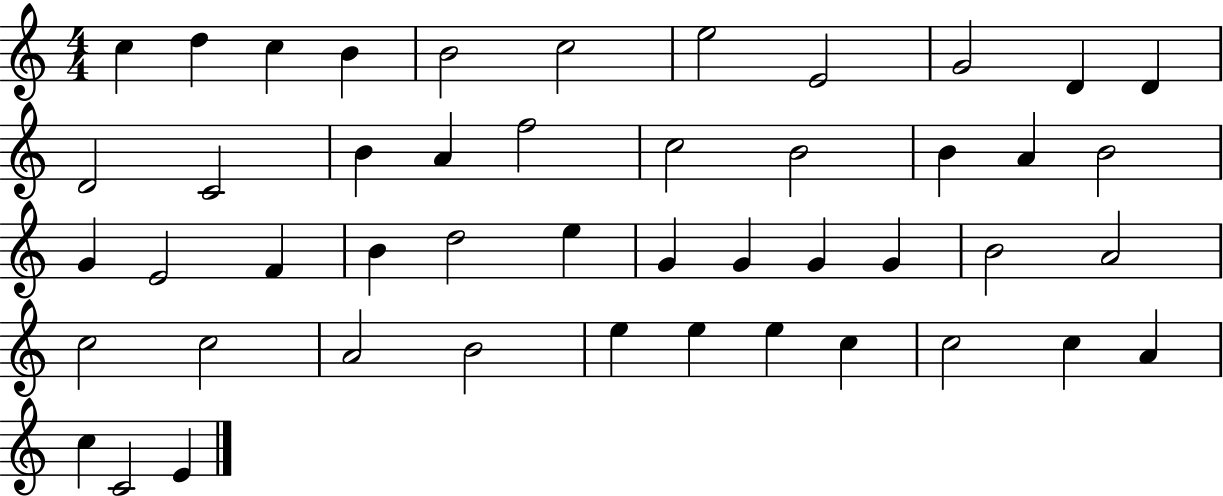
X:1
T:
M:4/4
L:1/8
K:C
c2 d2 c2 B2 | B4 c4 | e4 E4 | G4 D2 D2 |
D4 C4 | B2 A2 f4 | c4 B4 | B2 A2 B4 |
G2 E4 F2 | B2 d4 e2 | G2 G2 G2 G2 | B4 A4 |
c4 c4 | A4 B4 | e2 e2 e2 c2 | c4 c2 A2 |
c2 C4 E2 |]